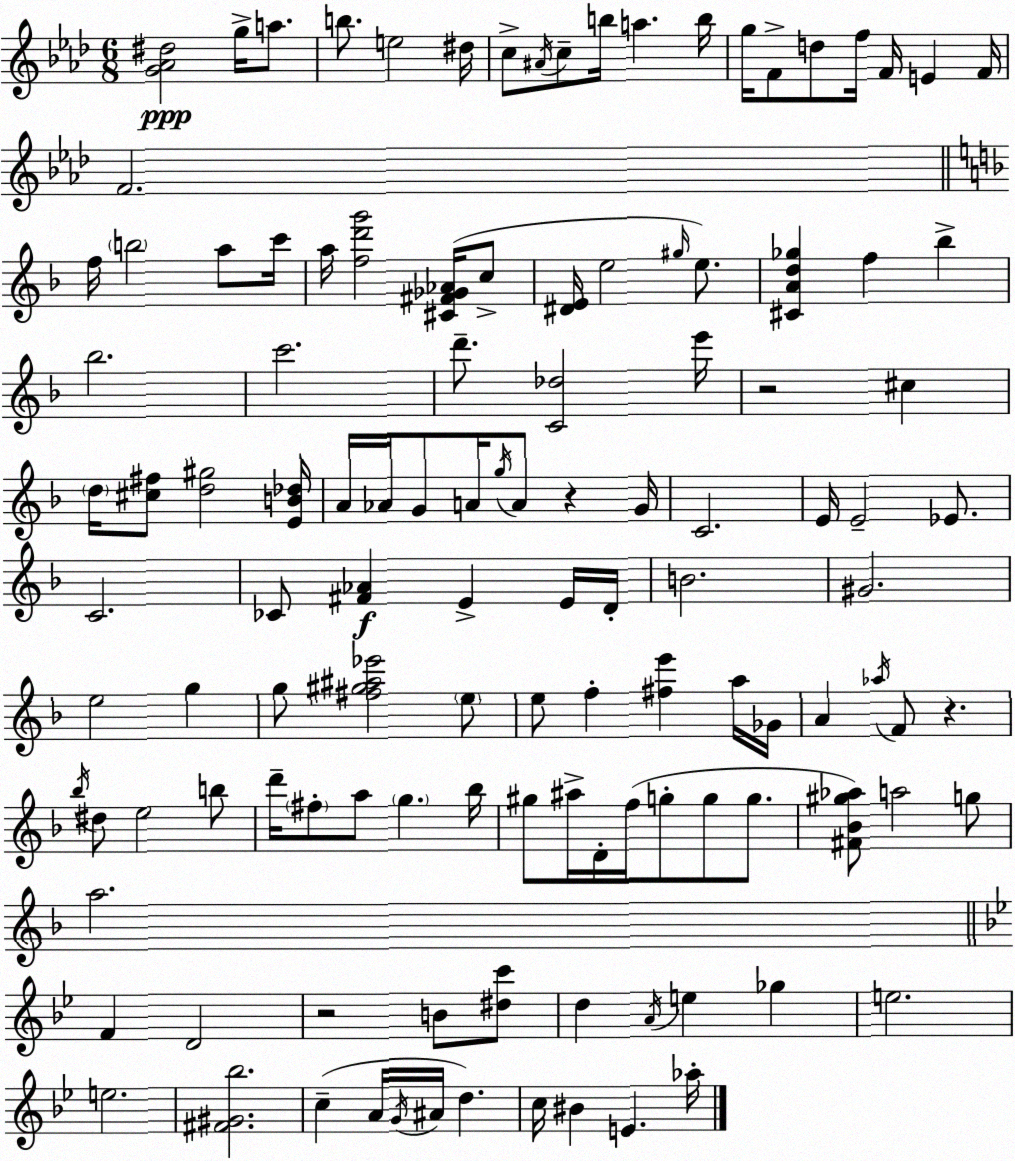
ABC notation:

X:1
T:
M:6/8
L:1/8
K:Ab
!ppp![GA^d]4 !accent!g/2 =a3/2 | =b3/2 =e4 ^d/2 | !accent!c {/^A/2} !tenuto!c =b/2 =a3 =b/2 | g/2 !accent!F =d f/2 F/2 =E2 F/2 |
F6 ||
K:Dm
f/2 =b4 a c'/2 | a/2 [fd'g']4 ([^C^F_G_A]/2 !accent!=c | [^DE]/2 e4 {^g/2} e3/2) | [^CAd_g]2 f2 !accent!b2 |
b6 | c'6 | !tenuto!d'3/2 [C_d]4 e'/2 | z4 ^c2 |
d/2 [^c^f] [d^g]4 [E=B_d]/2 | A/2 _A/2 G =A/2 {/g/2} =A z2 G/2 | C6 | E/2 !tenuto!E4 _E3/2 |
C6 | _C !f![^F_A]2 !accent!E2 E/2 .D/2 | =B6 | ^G6 |
e4 g2 | g [^f^g^a_e']4 =e | e .f2 [^fe']2 a/2 _G/2 | A2 {/_a/2} F z3 |
{/b/2} ^d e4 =b | !tenuto!d'/2 .^f a g3 b/2 | ^g !accent!^a/2 .D/2 (f/2 .=g =g =g3/2 | [^FB^g_a]) =a4 =g |
a6 ||
K:Bb
F2 D4 | z4 =B [^dc'] | d2 {/A/2} =e2 _g2 | =e6 |
=e6 | [^F^Gb]6 | (!tenuto!c2 A/2 {/G/2} ^A/2 d3) | c/2 ^B2 =E3 ._a/2 |]